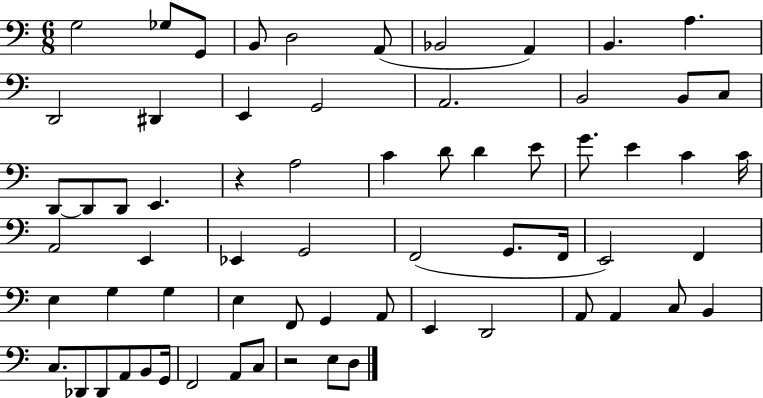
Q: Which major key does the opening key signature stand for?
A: C major